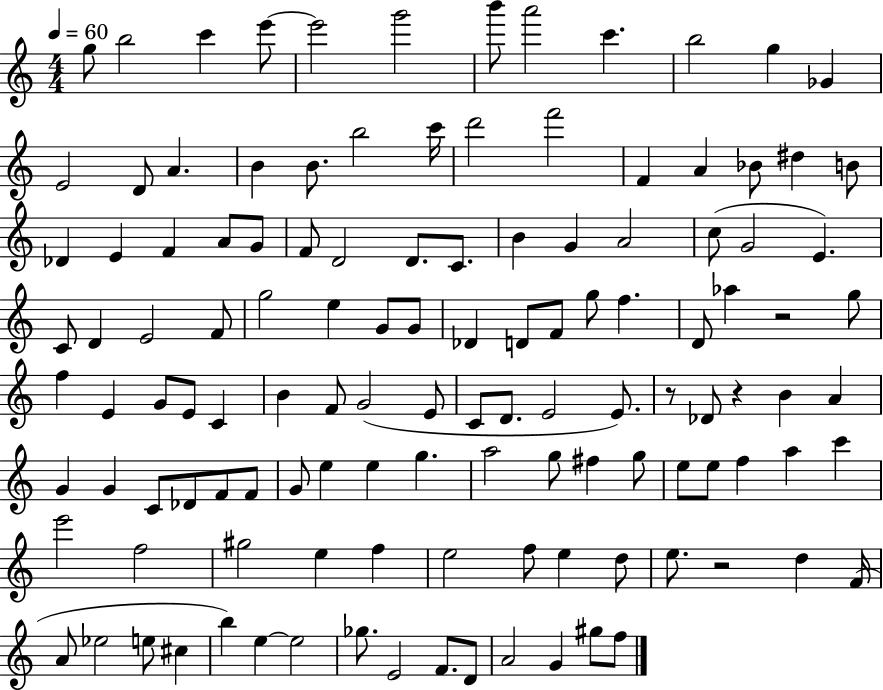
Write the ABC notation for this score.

X:1
T:
M:4/4
L:1/8
Q:1/4=60
K:C
g b4 c'2 e'- | e'4 g'4 | b' a'4 c'3 | b4 g2 _G2 |
E4 D A3 | B2 B3/2 b4 c'/2 | d'4 f'4 | F2 A2 _B ^d2 =B |
_D2 E2 F2 A G | F D4 D3/2 C3/2 | B2 G2 A4 | (c G4 E3) |
C D2 E4 F | g4 e2 G G | _D2 =D F g f3 | D _a2 z4 g |
f2 E2 G E C2 | B2 F (G4 E | C D3/2 E4 E3/2) | z _D z2 B2 A2 |
G2 G2 C _D F F | G e2 e2 g3 | a4 g ^f2 g | e e f2 a2 c'2 |
e'4 f4 | ^g4 e2 f2 | e4 f e2 d | e3/2 z4 d2 (F/2 |
A _e4 =e ^c2 | b2) e2- e4 | _g3/2 E4 F3/2 D | A4 G2 ^g f |]